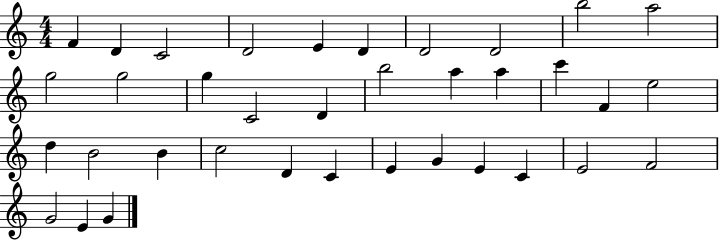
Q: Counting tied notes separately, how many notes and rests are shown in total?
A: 36